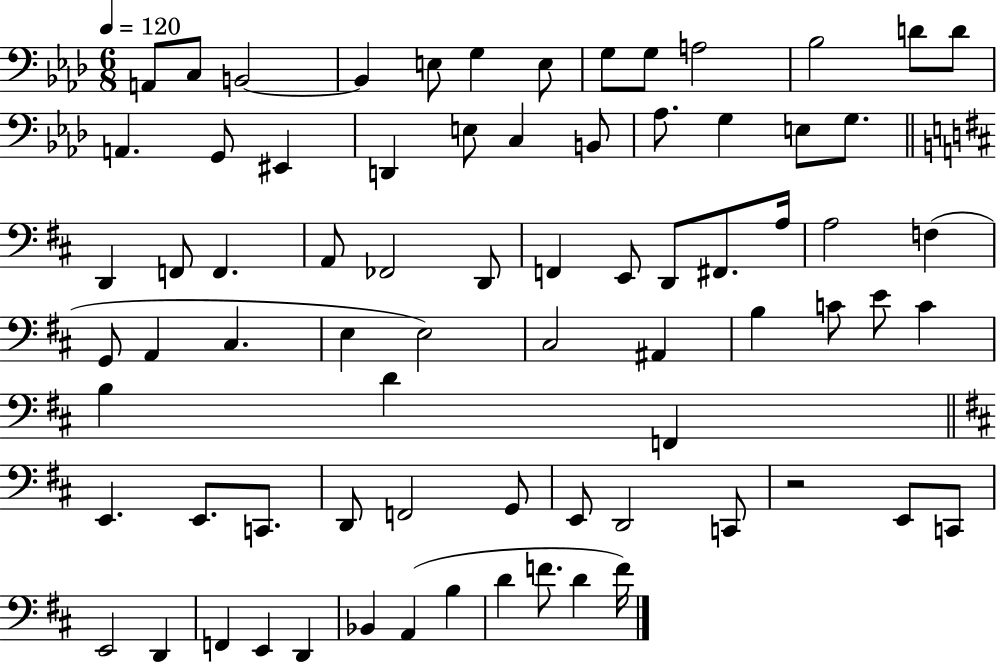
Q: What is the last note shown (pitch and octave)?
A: F4